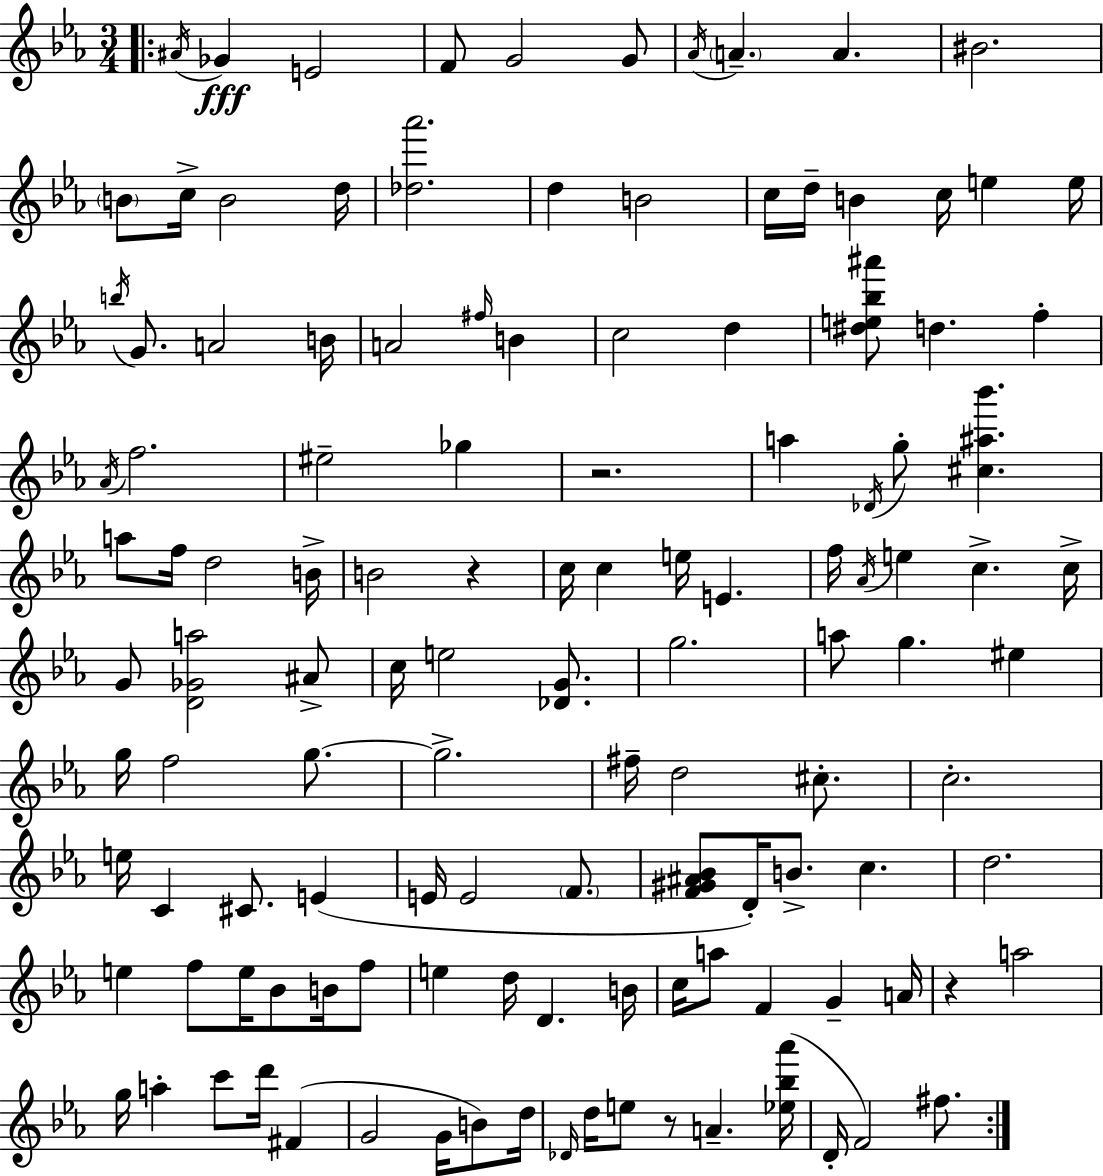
{A#4/s} Gb4/q E4/h F4/e G4/h G4/e {Ab4/s} A4/q. A4/q. B#4/h. B4/e C5/s B4/h D5/s [Db5,Ab6]/h. D5/q B4/h C5/s D5/s B4/q C5/s E5/q E5/s {B5/s} G4/e. A4/h B4/s A4/h {F#5/s} B4/q C5/h D5/q [D#5,E5,Bb5,A#6]/e D5/q. F5/q {Ab4/s} F5/h. E#5/h Gb5/q R/h. A5/q {Db4/s} G5/e [C#5,A#5,Bb6]/q. A5/e F5/s D5/h B4/s B4/h R/q C5/s C5/q E5/s E4/q. F5/s {Ab4/s} E5/q C5/q. C5/s G4/e [D4,Gb4,A5]/h A#4/e C5/s E5/h [Db4,G4]/e. G5/h. A5/e G5/q. E#5/q G5/s F5/h G5/e. G5/h. F#5/s D5/h C#5/e. C5/h. E5/s C4/q C#4/e. E4/q E4/s E4/h F4/e. [F4,G#4,A#4,Bb4]/e D4/s B4/e. C5/q. D5/h. E5/q F5/e E5/s Bb4/e B4/s F5/e E5/q D5/s D4/q. B4/s C5/s A5/e F4/q G4/q A4/s R/q A5/h G5/s A5/q C6/e D6/s F#4/q G4/h G4/s B4/e D5/s {Db4/s} D5/s E5/e R/e A4/q. [Eb5,Bb5,Ab6]/s D4/s F4/h F#5/e.